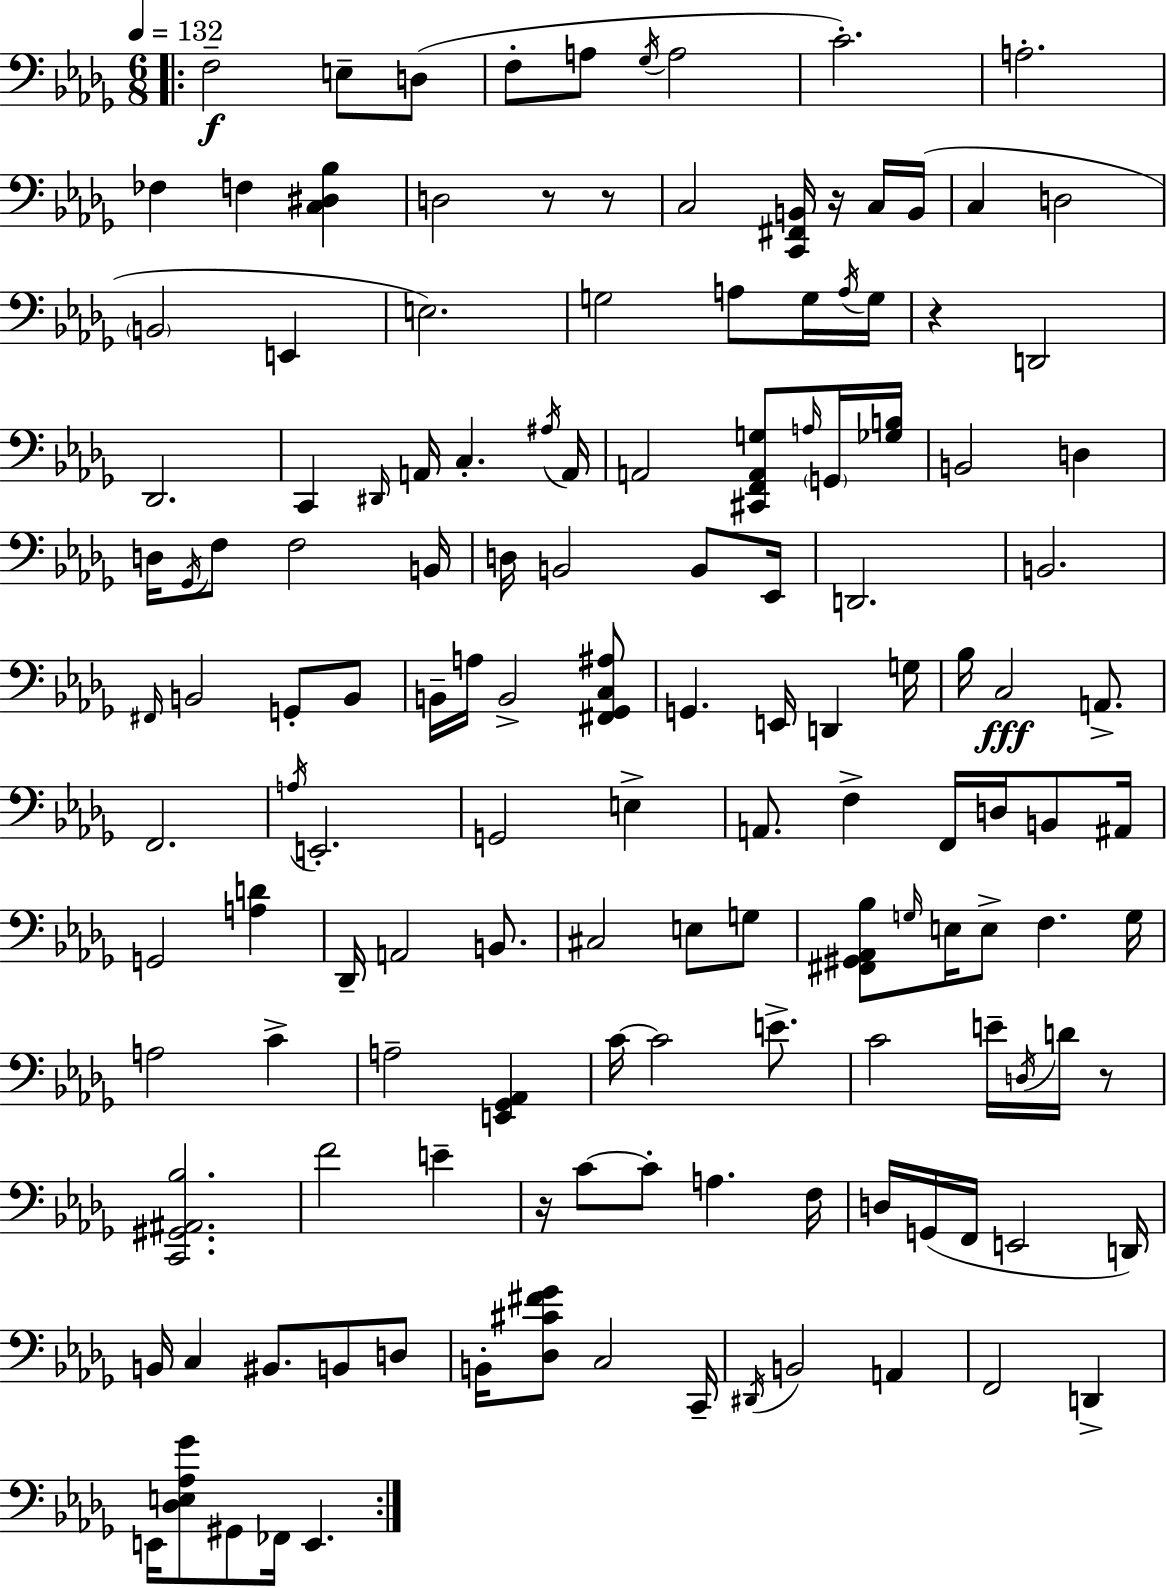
X:1
T:
M:6/8
L:1/8
Q:1/4=132
K:Bbm clef=bass
|: !f!!tenuto!F,4 !tenuto!=E, (=D, | .F, =A, {/G,/2} =A,4 | .C6) | .=A,6 |
_F,2 =F,2 [C,^D,B,]2 | =D,4 z z | C,4 [C,,^F,,=B,,]/2 z/2 C,/2 (=B,,/2 | C,2 =D,4 |
=B,,4 =E,,2 | =E,6) | =G,4 =A, =G,/2 {/=A,/2} =G,/2 | z2 =D,,4 |
D,,6 | C,,2 {^D,,/2} =A,,/2 .C,3 {/^A,/2} =A,,/2 | =A,,4 [^C,,F,,=A,,=G,] {=A,/2} =G,,/2 [_G,=B,]/2 | =B,,4 =D,2 |
=D,/2 {/G,,/2} F, F,4 =B,,/2 | =D,/2 =B,,4 =B,, E,,/2 | =D,,6 | =B,,6 |
{^F,,/2} =B,,4 .=G,, =B,, | !tenuto!=B,,/2 =A,/2 !accent!=B,,4 [^F,,G,,C,^A,] | =G,,3 =E,,/2 =D,,2 =G,/2 | B,/2 !fff!C,4 !accent!=A,,3/2 |
F,,6 | {/=A,/2} .=E,,6 | =G,,4 !accent!=E,2 | =A,,3/2 !accent!F,2 F,,/2 =D,/2 =B,, ^A,,/2 |
=G,,4 [=A,=D]2 | !tenuto!D,,/2 =A,,4 =B,,3/2 | ^C,4 =E, =G, | [^F,,^G,,A,,B,] {=G,/2} =E,/2 !accent!=E, =F,3 =G,/2 |
=A,4 !accent!C2 | !tenuto!=A,4 [=E,,G,,_A,,]2 | C/2- C4 !accent!=E3/2 | C4 !tenuto!=E/2 {/=D,/2} =D/2 z |
[C,,^G,,^A,,B,]6 | F4 !tenuto!=E2 | z/2 C- .C =A,3 F,/2 | =D,/2 (=G,,/2 F,,/2 =E,,4 =D,,/2) |
=B,,/2 C,2 ^B,,3/2 =B,, =D, | .=B,,/2 [D,^C^FG] =C,4 !tenuto!=C,,/2 | {/^D,,/2} =B,,4 =A,,2 | F,,4 !accent!=D,,2 |
=E,,/2 [D,=E,A,G] ^G,, _F,,/2 =E,,3 :|